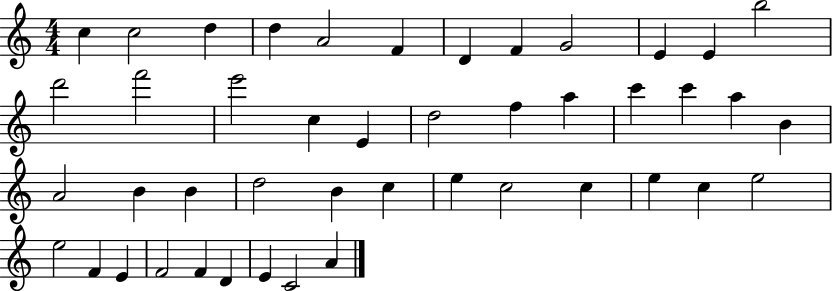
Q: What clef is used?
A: treble